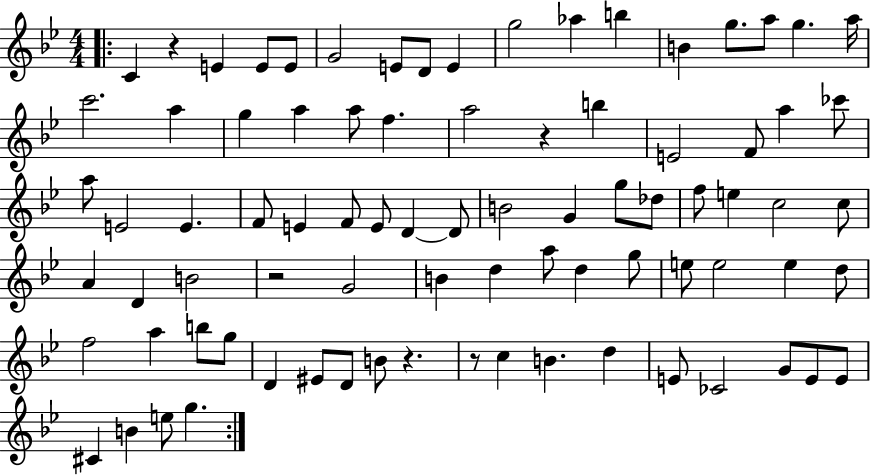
X:1
T:
M:4/4
L:1/8
K:Bb
|: C2 z2 =E2 =E =E | G4 =E D =E2 | g4 _a2 =b2 | =B2 g3/2 a g3 a/2 |
c'6 a2 | g2 a2 a f3 | a4 z2 =b2 | =E4 F a2 _c' |
a =E4 =E3 | F =E2 F =E D2- D | =B4 G2 g _d | f =e2 c4 c |
A2 D2 =B4 | z4 G4 | =B2 d2 a d2 g | =e =e4 =e2 d |
f4 a2 =b g | D2 ^E D =B z3 | z c2 =B3 d2 | =E _C4 G =E =E |
^C2 =B2 =e g3 :|